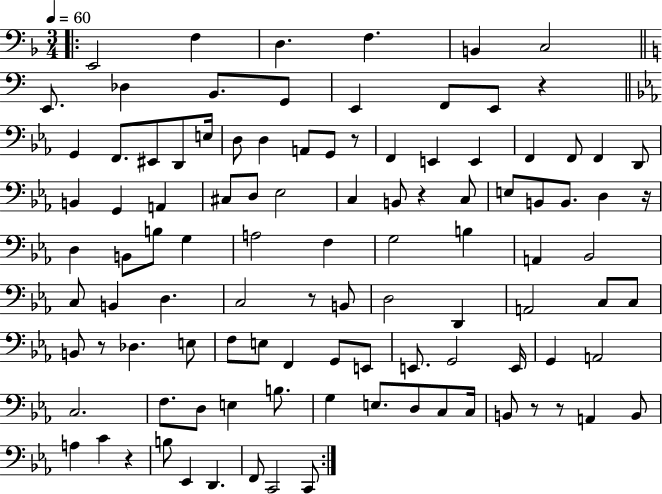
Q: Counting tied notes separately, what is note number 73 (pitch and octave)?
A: E2